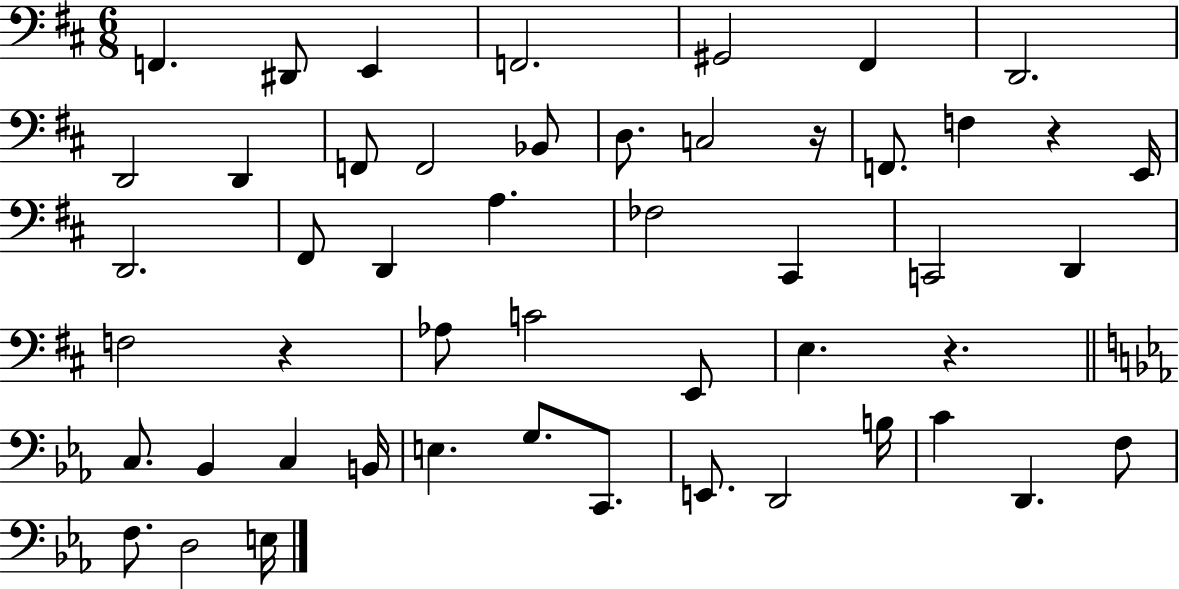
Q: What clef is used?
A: bass